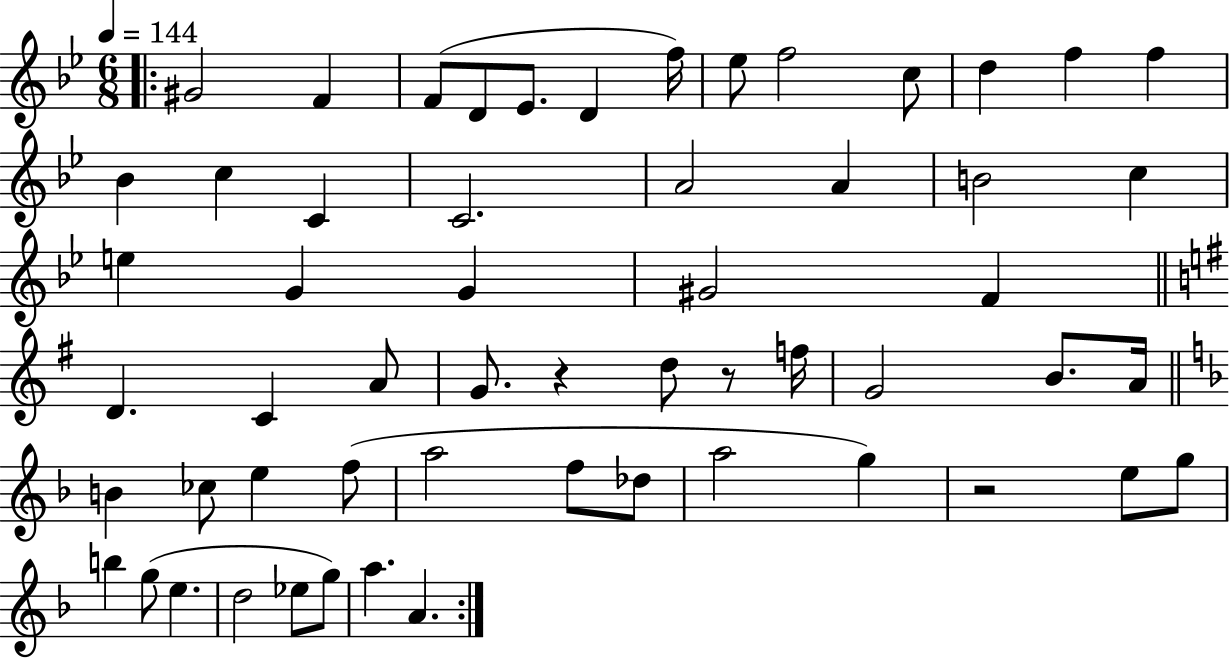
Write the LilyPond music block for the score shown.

{
  \clef treble
  \numericTimeSignature
  \time 6/8
  \key bes \major
  \tempo 4 = 144
  \repeat volta 2 { \bar ".|:" gis'2 f'4 | f'8( d'8 ees'8. d'4 f''16) | ees''8 f''2 c''8 | d''4 f''4 f''4 | \break bes'4 c''4 c'4 | c'2. | a'2 a'4 | b'2 c''4 | \break e''4 g'4 g'4 | gis'2 f'4 | \bar "||" \break \key g \major d'4. c'4 a'8 | g'8. r4 d''8 r8 f''16 | g'2 b'8. a'16 | \bar "||" \break \key f \major b'4 ces''8 e''4 f''8( | a''2 f''8 des''8 | a''2 g''4) | r2 e''8 g''8 | \break b''4 g''8( e''4. | d''2 ees''8 g''8) | a''4. a'4. | }
}